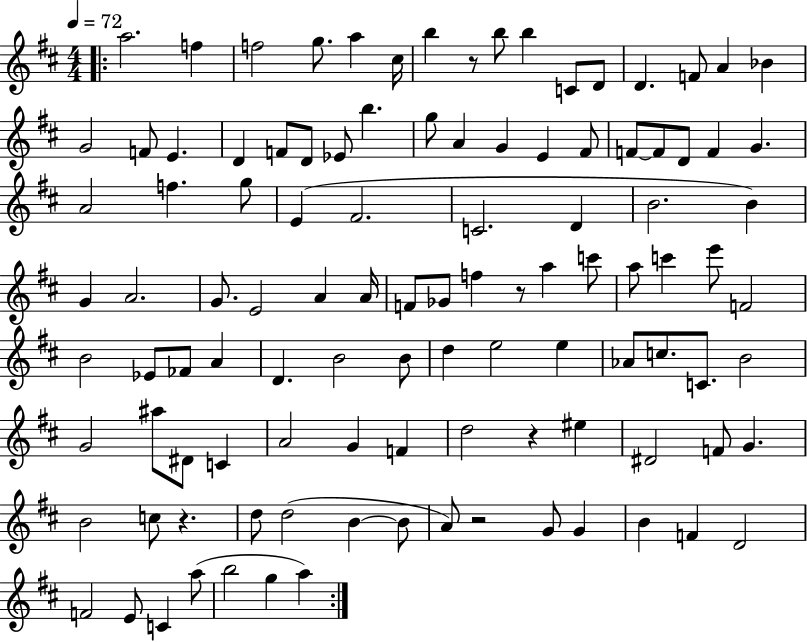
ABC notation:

X:1
T:
M:4/4
L:1/8
Q:1/4=72
K:D
|: a6 =f2 | =f4 g3/2 a2 c/2 | b2 z b b2 =C D | D3 =F A2 _B2 |
G4 =F E3 | D2 =F D _E b3 | g A2 G2 E2 F | =F- =F D =F2 G3 |
A4 =f3 g | (E2 F6 | =C6 D2 | B6 B2) |
G2 A6 | G3/2 E4 A2 A/2 | =F _G =f2 z a2 =c' | a =c'2 e' =F4 |
B4 _E _F A2 | D3 B4 B | d2 e4 e2 | _A =c3/2 =C3/2 B4 |
G4 ^a ^D =C2 | A4 G2 =F2 | d4 z2 ^e2 | ^D4 =F G3 |
B4 =c z3 | d (d4 B2- B | A) z4 G G2 | B2 =F2 D4 |
=F4 E =C2 (a | b4 g2 a2) :|